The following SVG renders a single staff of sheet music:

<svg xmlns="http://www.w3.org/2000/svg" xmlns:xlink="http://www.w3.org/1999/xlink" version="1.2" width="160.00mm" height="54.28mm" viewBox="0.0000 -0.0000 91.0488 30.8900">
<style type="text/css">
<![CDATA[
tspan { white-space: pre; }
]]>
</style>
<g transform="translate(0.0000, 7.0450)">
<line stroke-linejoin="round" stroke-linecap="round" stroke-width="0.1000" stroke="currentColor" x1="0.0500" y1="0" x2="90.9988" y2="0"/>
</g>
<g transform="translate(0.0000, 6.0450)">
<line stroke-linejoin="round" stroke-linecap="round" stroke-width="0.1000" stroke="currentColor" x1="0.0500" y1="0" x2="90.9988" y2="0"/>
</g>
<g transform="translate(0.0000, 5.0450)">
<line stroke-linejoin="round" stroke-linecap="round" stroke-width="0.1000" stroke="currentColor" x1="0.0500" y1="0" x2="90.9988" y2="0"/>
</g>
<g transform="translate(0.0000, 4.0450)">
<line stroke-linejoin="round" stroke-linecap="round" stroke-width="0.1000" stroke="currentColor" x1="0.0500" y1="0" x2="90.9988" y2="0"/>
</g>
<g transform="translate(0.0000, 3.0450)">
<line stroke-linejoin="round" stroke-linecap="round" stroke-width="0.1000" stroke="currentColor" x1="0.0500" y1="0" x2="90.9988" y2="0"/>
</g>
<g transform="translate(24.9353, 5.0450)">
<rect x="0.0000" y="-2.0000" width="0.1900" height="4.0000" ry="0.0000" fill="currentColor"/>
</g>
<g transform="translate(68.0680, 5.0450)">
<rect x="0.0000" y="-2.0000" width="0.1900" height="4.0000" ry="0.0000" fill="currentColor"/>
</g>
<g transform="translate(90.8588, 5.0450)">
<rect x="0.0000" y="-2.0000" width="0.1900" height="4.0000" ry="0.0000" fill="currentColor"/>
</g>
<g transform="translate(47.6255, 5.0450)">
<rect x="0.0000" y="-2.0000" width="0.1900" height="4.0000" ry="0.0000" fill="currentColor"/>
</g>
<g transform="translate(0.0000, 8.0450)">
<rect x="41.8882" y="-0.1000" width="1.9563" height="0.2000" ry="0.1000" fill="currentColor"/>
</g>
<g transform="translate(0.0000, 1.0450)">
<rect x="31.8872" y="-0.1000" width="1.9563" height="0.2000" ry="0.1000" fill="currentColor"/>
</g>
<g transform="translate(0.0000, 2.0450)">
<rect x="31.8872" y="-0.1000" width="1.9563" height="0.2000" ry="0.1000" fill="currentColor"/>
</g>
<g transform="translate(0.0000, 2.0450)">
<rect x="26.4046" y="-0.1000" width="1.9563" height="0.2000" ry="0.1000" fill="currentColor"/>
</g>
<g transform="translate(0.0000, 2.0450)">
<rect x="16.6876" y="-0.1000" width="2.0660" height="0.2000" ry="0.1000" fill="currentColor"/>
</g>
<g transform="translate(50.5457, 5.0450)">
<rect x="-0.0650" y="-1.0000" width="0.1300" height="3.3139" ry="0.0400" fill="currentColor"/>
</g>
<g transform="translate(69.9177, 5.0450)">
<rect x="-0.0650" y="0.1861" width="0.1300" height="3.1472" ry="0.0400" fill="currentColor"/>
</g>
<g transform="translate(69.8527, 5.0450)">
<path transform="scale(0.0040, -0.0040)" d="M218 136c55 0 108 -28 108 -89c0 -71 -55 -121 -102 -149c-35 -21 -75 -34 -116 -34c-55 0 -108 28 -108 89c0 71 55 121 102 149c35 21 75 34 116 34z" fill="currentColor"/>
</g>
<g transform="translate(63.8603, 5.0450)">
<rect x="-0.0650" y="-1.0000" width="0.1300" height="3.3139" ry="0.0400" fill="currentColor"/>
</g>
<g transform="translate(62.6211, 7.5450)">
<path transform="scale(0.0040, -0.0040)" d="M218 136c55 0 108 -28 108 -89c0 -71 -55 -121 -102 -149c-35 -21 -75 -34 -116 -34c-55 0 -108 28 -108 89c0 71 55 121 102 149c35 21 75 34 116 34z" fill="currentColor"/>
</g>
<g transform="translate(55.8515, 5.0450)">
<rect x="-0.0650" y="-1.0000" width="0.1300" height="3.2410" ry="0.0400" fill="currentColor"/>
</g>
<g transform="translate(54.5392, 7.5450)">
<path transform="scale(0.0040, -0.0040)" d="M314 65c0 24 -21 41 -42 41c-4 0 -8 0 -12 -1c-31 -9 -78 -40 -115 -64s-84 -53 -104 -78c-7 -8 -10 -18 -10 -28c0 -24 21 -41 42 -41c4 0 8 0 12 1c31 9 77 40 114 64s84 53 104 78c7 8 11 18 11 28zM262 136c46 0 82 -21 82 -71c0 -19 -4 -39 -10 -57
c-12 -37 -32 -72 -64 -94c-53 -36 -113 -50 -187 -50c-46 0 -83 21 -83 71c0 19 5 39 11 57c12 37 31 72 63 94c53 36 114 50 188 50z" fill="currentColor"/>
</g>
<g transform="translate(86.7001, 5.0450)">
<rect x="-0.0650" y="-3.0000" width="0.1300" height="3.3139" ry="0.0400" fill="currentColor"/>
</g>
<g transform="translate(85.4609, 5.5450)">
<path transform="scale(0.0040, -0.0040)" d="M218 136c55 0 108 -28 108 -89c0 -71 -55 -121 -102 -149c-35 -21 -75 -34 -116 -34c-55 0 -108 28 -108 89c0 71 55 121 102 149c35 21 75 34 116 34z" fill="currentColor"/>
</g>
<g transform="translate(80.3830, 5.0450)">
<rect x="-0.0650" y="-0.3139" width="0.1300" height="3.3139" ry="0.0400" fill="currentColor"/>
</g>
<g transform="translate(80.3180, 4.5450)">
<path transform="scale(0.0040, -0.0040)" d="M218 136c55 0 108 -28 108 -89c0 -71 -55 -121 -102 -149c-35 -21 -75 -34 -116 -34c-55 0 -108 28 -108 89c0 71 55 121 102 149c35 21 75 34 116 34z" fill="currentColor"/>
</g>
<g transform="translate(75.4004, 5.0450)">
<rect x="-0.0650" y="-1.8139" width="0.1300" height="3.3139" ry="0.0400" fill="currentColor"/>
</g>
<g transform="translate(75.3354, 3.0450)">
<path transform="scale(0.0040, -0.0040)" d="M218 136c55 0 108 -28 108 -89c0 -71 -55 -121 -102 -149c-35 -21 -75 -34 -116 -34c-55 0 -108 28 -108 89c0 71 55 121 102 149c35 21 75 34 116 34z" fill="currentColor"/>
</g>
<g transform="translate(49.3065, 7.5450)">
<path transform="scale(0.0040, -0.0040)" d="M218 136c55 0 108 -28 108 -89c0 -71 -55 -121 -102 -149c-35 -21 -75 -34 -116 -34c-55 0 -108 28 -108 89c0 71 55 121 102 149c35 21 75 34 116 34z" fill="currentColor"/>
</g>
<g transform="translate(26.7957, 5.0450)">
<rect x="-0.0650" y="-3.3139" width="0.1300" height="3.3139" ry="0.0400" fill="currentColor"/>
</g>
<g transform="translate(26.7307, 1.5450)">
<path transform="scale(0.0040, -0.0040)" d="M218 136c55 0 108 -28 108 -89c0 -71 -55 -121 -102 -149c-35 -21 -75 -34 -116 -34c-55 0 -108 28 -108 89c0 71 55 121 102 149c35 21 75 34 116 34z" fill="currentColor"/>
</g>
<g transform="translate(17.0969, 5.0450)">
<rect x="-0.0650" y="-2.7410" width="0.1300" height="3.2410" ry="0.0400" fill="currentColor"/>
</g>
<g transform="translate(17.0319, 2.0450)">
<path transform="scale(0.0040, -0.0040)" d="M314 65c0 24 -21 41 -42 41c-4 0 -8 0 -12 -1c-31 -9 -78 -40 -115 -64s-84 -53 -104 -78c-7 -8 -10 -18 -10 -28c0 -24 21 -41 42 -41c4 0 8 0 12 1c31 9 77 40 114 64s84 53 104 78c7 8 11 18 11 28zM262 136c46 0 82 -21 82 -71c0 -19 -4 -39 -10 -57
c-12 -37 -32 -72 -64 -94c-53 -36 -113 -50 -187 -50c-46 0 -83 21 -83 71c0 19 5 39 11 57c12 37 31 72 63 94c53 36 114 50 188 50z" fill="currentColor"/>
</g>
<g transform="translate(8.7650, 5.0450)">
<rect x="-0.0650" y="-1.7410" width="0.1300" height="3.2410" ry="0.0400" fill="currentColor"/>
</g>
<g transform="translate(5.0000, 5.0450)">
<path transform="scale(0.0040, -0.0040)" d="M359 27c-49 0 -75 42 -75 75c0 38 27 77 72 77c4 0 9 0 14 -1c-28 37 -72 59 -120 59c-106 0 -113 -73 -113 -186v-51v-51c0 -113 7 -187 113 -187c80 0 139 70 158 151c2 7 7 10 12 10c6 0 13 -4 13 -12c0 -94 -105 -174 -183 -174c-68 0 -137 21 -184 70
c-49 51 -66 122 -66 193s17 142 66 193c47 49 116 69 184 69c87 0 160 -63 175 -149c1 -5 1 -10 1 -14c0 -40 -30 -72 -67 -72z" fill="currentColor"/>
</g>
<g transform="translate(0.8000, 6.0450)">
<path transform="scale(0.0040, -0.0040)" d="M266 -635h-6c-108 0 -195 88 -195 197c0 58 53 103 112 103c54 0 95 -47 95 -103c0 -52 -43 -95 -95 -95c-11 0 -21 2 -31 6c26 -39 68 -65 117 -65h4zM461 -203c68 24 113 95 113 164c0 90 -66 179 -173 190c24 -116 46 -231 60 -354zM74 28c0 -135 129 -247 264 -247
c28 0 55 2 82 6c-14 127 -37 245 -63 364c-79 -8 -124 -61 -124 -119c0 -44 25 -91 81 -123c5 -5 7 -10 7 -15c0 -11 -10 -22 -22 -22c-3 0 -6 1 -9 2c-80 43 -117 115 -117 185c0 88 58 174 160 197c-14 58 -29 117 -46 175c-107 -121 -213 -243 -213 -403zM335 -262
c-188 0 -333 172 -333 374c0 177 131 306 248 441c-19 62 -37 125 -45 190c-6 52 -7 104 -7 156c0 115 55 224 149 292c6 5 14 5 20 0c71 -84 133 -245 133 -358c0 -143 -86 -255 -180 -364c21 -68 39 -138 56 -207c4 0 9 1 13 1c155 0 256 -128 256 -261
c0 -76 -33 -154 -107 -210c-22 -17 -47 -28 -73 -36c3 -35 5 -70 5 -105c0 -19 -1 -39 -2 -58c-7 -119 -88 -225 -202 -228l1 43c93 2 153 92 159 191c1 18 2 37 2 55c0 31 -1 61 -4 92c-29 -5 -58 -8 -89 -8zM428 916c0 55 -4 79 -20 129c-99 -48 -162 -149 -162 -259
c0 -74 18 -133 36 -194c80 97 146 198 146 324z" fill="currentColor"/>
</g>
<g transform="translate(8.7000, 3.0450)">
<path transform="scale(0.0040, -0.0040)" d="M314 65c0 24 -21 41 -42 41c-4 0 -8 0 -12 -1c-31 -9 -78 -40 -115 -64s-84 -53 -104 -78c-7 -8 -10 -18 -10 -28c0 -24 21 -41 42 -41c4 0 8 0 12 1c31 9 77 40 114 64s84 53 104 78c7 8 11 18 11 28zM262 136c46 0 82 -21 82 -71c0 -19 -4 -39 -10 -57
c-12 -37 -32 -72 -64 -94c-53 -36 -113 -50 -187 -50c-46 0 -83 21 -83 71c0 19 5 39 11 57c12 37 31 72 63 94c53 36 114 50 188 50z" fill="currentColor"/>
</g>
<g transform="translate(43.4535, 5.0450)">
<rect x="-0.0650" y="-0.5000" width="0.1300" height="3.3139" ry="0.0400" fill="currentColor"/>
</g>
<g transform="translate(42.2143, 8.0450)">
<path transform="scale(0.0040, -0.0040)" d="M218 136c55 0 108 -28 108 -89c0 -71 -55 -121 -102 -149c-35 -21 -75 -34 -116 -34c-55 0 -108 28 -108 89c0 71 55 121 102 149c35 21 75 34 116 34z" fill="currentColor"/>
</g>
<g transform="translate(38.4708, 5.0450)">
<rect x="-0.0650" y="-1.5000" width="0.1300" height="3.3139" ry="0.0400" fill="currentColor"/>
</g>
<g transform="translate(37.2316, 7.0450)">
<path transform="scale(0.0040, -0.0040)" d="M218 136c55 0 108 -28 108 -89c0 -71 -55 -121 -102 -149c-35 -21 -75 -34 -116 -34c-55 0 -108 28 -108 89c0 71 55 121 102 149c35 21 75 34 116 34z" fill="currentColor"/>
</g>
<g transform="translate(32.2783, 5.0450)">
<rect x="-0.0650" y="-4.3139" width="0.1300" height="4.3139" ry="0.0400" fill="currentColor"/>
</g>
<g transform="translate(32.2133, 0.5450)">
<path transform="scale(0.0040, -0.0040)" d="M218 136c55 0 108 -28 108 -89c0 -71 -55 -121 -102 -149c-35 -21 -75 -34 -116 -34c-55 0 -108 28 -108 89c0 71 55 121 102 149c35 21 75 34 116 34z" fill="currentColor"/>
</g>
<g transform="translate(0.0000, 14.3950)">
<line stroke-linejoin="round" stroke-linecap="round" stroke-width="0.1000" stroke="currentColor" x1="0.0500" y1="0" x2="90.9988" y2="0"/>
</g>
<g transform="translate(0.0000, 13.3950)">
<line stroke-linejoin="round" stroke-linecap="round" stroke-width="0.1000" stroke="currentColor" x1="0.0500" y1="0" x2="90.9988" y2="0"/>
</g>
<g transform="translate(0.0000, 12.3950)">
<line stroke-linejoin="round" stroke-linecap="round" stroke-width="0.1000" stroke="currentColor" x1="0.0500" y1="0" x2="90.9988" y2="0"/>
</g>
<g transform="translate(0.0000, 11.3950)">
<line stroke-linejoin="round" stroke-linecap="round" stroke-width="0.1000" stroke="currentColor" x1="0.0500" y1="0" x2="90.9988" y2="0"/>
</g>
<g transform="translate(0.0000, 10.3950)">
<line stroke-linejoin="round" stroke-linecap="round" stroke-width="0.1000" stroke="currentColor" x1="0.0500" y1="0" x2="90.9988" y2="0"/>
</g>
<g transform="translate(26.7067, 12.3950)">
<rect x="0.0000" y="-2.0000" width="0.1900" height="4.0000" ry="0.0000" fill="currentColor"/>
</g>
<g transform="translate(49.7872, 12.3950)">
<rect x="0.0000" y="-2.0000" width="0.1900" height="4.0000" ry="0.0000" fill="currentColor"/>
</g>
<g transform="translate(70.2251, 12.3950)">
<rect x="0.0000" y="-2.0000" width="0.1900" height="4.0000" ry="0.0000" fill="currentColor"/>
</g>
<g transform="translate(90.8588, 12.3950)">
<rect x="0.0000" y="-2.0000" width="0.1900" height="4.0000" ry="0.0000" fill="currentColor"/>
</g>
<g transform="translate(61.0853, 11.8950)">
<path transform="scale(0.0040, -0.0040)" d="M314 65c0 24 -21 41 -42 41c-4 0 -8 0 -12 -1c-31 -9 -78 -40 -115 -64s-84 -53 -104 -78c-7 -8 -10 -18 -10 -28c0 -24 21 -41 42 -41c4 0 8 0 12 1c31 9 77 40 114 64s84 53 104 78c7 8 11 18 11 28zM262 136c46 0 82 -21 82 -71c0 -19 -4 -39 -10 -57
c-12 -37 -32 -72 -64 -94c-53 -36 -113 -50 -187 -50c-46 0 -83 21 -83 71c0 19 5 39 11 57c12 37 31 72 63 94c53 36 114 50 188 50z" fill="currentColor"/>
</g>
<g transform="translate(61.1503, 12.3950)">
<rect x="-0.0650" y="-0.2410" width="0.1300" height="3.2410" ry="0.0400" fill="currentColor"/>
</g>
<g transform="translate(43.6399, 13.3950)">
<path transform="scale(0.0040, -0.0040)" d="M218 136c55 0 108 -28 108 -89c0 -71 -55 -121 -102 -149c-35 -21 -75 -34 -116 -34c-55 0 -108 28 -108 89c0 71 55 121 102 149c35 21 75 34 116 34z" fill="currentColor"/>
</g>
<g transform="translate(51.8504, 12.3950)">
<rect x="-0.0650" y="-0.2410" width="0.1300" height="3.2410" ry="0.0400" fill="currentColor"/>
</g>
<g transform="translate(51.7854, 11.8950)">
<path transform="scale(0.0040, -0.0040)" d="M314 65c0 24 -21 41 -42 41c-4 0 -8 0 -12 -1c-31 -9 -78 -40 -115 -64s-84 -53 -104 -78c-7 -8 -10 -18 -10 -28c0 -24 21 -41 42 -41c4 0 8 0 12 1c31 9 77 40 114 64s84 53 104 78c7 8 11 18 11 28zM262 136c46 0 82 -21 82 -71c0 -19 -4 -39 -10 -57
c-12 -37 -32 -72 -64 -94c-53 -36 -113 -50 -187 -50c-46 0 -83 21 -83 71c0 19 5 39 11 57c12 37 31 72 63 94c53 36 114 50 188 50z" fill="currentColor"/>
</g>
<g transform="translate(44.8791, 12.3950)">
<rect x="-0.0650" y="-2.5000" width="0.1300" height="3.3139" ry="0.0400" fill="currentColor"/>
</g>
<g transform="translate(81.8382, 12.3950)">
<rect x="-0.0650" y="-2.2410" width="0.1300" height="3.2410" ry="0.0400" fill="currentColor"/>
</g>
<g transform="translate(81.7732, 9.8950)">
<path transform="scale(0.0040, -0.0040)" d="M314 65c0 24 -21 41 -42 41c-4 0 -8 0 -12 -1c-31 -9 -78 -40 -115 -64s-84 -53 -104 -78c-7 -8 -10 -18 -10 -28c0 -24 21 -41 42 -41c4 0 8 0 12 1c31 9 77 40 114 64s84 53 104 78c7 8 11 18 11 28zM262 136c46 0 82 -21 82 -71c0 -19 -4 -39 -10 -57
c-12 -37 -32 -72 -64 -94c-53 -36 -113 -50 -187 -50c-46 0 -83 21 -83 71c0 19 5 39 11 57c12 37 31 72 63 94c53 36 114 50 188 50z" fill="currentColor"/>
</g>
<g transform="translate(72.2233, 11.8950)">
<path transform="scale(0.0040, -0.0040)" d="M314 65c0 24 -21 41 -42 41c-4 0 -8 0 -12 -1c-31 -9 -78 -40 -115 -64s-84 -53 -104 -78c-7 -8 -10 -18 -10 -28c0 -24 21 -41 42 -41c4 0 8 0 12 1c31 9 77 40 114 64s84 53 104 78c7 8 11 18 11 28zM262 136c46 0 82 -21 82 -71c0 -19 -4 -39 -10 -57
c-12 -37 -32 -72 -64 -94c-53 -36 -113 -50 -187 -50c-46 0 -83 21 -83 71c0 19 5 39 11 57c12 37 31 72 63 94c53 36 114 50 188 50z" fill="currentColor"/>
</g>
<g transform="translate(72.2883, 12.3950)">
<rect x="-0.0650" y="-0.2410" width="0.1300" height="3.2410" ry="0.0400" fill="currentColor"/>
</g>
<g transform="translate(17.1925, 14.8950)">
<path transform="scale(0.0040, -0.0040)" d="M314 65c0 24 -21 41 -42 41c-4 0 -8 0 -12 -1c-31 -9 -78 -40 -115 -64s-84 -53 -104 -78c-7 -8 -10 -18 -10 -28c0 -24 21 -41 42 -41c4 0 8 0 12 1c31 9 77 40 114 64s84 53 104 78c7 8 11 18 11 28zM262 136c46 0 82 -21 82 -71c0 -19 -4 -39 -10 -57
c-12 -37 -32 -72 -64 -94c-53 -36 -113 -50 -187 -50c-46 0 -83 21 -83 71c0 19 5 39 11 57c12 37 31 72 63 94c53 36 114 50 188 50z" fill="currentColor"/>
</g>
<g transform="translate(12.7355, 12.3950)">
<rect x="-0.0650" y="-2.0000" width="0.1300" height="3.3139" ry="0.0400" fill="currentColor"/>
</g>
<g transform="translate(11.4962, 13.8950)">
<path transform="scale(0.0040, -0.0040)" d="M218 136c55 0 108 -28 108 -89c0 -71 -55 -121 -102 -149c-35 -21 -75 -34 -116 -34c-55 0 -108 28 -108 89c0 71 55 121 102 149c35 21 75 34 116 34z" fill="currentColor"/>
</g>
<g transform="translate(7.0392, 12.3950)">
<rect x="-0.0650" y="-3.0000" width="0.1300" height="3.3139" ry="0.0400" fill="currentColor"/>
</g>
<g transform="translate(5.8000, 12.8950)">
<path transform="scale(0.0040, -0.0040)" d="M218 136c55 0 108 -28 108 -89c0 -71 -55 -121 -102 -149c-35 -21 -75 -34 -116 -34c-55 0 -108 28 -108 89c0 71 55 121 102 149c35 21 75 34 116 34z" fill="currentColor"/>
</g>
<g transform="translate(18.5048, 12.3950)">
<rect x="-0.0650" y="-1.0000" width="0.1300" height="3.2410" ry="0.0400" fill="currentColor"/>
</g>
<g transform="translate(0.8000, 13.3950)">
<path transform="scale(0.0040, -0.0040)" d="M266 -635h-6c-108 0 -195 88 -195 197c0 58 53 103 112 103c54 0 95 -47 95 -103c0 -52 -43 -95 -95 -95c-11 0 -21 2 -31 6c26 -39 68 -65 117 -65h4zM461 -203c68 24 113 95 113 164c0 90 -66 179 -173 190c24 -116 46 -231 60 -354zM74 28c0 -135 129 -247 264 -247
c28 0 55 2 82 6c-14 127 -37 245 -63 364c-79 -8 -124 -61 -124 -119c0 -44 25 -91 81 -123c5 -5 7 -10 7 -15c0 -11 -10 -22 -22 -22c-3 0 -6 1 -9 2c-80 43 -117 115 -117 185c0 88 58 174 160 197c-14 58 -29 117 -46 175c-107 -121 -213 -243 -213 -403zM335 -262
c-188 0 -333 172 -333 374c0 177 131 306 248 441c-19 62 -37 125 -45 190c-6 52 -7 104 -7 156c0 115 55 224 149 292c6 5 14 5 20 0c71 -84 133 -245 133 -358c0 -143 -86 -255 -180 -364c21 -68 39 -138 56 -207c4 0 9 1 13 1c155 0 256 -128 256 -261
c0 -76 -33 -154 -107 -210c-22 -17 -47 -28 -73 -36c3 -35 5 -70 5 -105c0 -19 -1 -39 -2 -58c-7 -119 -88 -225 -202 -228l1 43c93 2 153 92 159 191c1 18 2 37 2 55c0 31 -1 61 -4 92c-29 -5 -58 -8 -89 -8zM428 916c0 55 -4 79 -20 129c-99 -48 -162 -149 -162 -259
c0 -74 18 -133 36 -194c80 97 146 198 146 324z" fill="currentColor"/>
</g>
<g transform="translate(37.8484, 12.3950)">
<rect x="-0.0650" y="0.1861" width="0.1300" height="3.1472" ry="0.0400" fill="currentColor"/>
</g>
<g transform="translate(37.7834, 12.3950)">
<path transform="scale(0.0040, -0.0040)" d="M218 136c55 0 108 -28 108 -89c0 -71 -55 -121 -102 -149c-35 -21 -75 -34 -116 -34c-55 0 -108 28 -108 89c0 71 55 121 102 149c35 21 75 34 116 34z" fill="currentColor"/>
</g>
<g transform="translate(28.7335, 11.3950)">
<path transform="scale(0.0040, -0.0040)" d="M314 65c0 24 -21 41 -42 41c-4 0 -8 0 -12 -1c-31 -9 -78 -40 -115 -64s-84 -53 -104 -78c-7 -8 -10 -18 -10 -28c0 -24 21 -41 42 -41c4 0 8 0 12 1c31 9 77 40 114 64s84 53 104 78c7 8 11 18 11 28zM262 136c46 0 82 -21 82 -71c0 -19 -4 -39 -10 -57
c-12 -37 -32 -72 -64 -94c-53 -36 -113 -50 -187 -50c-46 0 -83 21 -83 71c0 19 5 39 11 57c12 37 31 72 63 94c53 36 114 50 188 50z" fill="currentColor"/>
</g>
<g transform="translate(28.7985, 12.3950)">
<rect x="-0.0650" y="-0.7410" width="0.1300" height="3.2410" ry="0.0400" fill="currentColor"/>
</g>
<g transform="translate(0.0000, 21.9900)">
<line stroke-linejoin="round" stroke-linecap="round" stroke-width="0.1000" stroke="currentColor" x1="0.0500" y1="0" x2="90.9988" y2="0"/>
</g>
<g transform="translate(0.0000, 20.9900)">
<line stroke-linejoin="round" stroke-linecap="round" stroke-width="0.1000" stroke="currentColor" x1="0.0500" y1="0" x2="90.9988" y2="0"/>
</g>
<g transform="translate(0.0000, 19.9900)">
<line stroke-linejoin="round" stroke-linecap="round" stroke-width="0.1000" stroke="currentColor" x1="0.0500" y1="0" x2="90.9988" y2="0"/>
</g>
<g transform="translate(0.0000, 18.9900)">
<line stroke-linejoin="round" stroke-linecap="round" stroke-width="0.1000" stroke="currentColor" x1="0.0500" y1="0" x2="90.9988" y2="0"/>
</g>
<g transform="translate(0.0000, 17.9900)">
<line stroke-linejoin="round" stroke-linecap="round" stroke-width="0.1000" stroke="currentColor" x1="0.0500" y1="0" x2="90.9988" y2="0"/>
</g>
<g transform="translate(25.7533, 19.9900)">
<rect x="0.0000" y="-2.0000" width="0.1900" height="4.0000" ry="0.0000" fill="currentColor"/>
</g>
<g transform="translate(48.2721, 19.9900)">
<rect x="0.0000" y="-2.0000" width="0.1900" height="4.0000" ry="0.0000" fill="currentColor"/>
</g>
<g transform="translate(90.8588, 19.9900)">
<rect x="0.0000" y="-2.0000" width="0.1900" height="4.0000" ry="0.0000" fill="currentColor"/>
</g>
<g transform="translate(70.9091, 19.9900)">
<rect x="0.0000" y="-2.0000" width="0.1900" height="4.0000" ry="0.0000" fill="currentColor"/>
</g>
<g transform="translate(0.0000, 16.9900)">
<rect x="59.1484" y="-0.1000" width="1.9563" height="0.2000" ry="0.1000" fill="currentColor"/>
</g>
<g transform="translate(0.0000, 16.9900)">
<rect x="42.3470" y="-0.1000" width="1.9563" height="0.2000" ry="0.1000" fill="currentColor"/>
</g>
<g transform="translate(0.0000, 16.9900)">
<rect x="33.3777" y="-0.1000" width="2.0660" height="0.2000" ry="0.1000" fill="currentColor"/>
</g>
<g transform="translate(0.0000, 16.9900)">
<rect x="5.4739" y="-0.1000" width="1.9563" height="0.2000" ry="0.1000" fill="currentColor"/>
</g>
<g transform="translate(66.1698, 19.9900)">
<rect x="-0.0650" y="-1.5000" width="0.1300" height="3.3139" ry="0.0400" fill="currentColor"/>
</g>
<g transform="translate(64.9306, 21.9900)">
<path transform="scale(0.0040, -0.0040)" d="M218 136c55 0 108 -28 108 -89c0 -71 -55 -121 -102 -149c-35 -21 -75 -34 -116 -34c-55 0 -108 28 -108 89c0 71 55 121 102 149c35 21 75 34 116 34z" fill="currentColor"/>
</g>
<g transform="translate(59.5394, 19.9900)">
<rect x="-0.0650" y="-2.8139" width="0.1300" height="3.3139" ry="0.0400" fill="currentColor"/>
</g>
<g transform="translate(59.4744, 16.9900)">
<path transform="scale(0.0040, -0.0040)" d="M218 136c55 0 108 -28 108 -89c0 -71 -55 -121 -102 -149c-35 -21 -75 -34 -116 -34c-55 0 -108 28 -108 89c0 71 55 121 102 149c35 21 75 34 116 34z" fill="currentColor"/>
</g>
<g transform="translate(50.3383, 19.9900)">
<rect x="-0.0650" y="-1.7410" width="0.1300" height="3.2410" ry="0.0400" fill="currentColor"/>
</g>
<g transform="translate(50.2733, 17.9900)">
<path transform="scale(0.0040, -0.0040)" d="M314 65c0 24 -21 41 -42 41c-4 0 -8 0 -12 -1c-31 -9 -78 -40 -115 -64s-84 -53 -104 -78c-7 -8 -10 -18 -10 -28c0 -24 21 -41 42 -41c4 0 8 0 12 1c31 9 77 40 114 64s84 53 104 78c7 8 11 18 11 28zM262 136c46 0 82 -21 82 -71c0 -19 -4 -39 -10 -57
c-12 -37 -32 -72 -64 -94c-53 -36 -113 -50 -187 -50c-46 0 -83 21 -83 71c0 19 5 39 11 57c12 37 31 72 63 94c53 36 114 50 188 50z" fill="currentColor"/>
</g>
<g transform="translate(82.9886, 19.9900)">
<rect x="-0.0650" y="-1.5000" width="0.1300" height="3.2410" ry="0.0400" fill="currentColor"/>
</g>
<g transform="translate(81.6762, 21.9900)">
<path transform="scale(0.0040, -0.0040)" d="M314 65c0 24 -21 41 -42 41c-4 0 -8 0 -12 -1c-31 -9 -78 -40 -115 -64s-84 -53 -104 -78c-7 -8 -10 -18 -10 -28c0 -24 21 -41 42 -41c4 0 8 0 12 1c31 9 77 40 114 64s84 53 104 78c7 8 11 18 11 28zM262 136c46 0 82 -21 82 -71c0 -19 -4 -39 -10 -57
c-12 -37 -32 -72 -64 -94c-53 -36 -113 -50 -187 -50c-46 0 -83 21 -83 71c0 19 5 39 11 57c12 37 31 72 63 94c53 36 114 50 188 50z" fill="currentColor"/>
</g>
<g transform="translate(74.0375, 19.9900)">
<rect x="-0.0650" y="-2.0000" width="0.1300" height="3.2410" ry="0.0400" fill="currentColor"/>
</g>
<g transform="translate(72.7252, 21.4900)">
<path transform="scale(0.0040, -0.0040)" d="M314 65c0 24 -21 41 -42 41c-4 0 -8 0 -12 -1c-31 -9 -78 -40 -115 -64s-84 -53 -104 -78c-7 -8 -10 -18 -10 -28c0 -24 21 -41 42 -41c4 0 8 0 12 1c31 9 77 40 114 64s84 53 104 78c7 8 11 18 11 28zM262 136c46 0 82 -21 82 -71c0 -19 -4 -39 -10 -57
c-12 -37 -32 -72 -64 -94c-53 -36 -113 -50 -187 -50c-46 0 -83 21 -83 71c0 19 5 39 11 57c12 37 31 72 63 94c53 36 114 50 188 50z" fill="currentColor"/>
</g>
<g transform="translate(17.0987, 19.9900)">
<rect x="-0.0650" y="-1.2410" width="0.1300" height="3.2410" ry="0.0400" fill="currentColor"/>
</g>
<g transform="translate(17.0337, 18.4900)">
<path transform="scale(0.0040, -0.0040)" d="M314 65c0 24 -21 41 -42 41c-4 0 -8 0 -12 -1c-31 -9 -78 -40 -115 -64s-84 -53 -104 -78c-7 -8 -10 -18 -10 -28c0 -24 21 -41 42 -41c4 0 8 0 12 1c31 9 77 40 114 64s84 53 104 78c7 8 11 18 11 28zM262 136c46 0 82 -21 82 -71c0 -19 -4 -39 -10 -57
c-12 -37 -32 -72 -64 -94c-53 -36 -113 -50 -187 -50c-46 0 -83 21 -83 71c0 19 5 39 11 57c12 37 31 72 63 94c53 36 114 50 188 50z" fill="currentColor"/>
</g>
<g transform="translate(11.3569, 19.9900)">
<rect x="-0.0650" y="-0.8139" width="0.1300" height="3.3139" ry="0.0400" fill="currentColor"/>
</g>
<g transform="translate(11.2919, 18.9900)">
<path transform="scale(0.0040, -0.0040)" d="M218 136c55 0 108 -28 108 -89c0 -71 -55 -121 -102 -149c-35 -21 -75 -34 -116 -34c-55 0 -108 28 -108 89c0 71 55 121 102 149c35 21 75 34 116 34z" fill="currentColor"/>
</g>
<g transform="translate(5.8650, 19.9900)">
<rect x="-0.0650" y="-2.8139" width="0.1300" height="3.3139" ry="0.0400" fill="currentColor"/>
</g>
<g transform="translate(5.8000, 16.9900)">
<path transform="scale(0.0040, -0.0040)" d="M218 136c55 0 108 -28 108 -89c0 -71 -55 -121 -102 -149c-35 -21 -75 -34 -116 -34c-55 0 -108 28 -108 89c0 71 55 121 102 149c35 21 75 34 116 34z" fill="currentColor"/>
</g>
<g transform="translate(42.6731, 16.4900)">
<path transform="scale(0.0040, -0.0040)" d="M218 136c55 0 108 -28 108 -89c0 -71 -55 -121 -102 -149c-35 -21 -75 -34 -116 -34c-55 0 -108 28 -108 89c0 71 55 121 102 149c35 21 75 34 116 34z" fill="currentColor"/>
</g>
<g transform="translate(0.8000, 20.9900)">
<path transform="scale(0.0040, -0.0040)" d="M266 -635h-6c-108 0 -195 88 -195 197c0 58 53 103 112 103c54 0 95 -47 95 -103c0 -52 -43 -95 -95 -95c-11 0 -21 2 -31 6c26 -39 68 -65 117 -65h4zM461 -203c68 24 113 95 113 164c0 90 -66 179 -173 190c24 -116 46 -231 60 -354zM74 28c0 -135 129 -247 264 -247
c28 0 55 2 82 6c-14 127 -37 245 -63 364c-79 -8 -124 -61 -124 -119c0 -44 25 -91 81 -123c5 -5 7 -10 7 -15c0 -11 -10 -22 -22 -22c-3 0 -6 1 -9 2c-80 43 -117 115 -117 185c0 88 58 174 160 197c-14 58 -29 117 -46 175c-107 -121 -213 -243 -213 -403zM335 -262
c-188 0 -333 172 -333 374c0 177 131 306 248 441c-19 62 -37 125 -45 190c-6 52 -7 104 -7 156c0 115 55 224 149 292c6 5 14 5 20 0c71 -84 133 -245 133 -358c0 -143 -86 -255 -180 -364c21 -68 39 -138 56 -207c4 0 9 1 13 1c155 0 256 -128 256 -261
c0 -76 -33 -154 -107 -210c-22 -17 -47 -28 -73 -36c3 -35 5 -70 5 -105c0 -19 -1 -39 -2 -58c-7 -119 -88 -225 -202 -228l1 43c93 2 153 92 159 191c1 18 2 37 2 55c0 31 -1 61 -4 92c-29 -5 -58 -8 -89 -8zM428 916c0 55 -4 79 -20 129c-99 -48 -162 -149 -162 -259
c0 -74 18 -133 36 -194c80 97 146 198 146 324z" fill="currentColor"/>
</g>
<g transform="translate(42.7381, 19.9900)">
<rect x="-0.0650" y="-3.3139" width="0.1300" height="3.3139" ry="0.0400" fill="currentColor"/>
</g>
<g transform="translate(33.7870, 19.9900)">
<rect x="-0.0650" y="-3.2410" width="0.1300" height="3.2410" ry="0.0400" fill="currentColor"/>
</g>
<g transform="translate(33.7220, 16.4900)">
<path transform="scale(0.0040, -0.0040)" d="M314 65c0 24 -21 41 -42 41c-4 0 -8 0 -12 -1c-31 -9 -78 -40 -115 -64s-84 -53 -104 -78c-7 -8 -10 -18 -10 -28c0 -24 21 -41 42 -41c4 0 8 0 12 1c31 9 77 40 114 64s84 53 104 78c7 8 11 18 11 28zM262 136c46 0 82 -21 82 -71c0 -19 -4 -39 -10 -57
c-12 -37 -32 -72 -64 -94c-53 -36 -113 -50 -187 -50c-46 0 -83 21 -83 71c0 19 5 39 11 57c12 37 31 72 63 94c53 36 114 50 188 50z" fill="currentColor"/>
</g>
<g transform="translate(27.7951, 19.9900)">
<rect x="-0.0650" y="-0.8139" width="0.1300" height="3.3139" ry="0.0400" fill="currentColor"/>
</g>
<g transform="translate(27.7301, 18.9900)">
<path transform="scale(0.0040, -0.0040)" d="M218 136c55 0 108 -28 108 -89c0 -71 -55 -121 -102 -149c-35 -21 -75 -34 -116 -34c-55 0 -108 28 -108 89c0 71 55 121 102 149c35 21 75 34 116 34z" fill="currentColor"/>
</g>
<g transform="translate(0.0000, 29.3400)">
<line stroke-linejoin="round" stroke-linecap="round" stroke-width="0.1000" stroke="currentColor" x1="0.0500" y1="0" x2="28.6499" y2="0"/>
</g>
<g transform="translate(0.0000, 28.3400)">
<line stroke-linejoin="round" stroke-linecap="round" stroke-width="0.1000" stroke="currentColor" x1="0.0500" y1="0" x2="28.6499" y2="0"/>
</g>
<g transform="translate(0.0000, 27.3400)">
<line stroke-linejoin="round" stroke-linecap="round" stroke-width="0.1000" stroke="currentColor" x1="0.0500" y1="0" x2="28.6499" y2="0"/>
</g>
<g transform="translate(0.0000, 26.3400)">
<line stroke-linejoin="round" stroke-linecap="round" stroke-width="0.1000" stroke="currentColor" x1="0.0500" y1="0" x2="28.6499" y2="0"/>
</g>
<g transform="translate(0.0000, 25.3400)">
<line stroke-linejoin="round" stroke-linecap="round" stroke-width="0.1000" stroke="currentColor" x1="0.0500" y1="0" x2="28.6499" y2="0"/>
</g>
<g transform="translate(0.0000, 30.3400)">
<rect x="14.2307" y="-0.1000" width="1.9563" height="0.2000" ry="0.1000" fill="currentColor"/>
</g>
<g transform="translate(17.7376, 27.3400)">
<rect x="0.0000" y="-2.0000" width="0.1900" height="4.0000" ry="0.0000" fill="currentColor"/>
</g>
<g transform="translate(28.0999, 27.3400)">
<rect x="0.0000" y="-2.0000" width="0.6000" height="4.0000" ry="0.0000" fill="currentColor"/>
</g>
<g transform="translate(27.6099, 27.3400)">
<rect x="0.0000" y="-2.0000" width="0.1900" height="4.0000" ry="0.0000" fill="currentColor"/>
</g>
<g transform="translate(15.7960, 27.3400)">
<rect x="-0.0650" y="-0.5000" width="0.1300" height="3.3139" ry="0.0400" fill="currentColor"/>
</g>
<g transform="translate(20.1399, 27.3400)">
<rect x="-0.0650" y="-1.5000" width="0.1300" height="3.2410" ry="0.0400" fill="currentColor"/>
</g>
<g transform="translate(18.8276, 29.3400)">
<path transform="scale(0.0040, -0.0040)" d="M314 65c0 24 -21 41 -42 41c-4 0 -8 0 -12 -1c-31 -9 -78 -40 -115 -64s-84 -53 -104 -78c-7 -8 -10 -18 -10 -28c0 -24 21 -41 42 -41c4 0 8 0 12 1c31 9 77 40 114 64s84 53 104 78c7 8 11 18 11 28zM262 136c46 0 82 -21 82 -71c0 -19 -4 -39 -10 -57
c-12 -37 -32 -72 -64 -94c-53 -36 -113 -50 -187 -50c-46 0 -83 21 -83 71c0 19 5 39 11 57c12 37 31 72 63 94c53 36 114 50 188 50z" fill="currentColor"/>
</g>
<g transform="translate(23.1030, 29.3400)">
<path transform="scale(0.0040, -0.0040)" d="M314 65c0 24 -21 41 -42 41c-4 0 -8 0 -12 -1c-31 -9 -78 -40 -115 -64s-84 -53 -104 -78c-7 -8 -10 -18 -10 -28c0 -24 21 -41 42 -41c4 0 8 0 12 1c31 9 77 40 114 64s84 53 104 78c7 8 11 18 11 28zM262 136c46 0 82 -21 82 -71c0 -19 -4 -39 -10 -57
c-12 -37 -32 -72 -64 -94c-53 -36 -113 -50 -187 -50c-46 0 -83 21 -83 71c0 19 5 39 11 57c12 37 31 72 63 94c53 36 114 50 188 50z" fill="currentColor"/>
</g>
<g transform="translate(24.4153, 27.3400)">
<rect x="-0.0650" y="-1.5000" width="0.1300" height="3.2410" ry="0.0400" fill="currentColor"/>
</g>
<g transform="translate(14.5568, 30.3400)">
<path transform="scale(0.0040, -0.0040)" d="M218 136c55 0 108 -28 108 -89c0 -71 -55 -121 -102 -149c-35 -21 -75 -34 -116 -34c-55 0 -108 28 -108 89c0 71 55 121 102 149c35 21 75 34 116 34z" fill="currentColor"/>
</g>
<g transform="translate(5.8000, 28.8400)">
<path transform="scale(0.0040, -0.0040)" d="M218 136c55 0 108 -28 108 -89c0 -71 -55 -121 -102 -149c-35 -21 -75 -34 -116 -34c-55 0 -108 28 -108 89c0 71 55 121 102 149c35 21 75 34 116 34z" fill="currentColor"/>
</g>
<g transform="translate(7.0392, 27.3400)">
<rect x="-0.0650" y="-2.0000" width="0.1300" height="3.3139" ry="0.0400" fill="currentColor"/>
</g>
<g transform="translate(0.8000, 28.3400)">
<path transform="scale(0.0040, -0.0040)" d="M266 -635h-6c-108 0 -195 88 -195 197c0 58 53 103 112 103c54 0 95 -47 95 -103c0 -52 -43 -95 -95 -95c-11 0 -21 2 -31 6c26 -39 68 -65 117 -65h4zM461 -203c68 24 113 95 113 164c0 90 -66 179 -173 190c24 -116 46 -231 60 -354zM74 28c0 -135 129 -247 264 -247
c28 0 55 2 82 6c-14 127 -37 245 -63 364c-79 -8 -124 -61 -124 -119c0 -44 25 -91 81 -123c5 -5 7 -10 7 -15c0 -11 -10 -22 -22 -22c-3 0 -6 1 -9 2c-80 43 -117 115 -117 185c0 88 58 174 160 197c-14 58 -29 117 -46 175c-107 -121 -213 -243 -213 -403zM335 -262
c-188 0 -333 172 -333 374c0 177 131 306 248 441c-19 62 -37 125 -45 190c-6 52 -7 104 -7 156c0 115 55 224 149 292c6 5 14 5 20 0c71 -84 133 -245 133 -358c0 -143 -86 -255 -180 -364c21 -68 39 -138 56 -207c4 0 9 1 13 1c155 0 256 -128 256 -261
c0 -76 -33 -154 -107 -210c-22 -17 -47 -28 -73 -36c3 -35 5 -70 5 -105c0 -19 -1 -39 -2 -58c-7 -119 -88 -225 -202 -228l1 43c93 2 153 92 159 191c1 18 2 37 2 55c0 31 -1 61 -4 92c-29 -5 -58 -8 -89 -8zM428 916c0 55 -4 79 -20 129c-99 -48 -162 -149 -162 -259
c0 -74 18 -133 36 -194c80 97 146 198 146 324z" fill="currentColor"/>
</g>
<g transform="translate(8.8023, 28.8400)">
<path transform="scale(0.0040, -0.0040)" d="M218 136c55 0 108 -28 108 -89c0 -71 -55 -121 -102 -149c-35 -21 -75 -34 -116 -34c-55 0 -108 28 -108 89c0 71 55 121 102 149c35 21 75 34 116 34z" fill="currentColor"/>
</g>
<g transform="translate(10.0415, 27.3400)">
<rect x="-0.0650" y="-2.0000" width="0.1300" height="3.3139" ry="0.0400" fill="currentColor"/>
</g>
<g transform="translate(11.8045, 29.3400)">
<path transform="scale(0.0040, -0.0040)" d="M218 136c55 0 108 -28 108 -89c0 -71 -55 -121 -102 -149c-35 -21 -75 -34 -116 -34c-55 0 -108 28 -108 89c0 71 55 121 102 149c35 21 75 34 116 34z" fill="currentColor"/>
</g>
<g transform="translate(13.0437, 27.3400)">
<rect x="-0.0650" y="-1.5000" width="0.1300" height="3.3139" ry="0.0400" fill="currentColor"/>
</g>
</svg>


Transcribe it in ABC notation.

X:1
T:
M:C
L:1/8
K:C
f4 a4 | b2 d'2 E2 C2 | D2 D4 D2 | B2 f2 c2 A2 |
A2 F2 D4 | d4 B2 G2 | c4 c4 | c4 g4 |
a2 d2 e4 | d2 b4 b2 | f4 a2 E2 | F4 E4 |
F2 F2 E2 C2 | E4 E4 |]